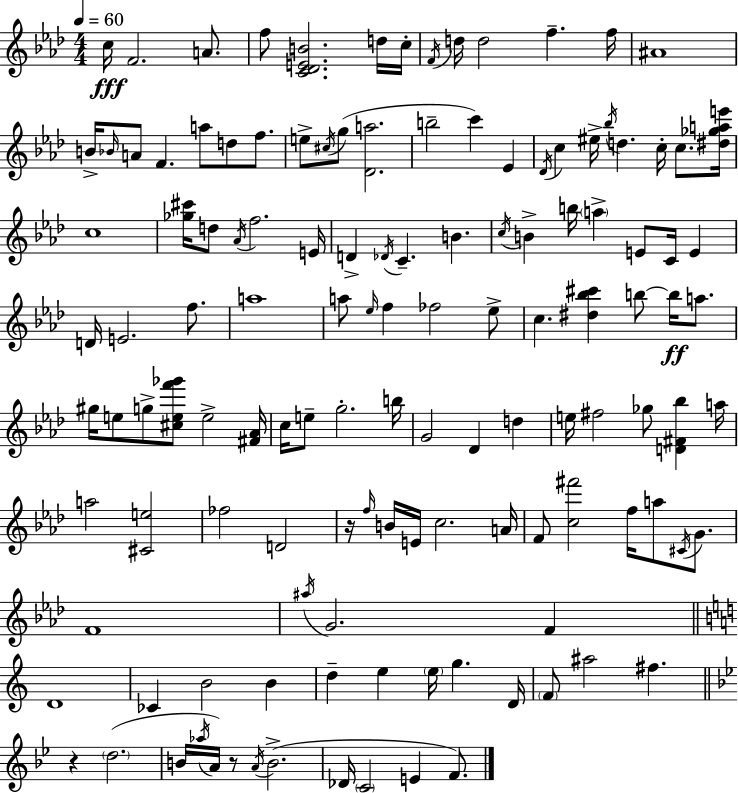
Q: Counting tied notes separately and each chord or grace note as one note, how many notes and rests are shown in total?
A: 128